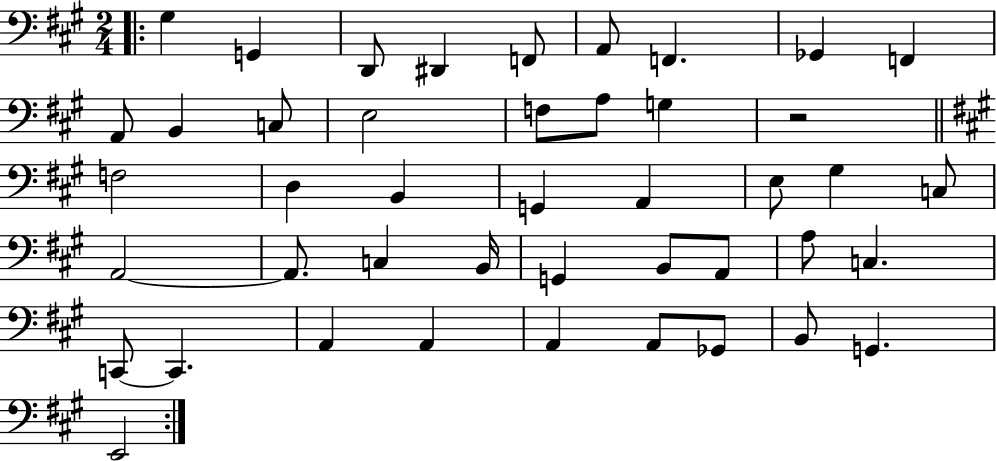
{
  \clef bass
  \numericTimeSignature
  \time 2/4
  \key a \major
  \repeat volta 2 { \bar ".|:" gis4 g,4 | d,8 dis,4 f,8 | a,8 f,4. | ges,4 f,4 | \break a,8 b,4 c8 | e2 | f8 a8 g4 | r2 | \break \bar "||" \break \key a \major f2 | d4 b,4 | g,4 a,4 | e8 gis4 c8 | \break a,2~ | a,8. c4 b,16 | g,4 b,8 a,8 | a8 c4. | \break c,8~ c,4. | a,4 a,4 | a,4 a,8 ges,8 | b,8 g,4. | \break e,2 | }
}